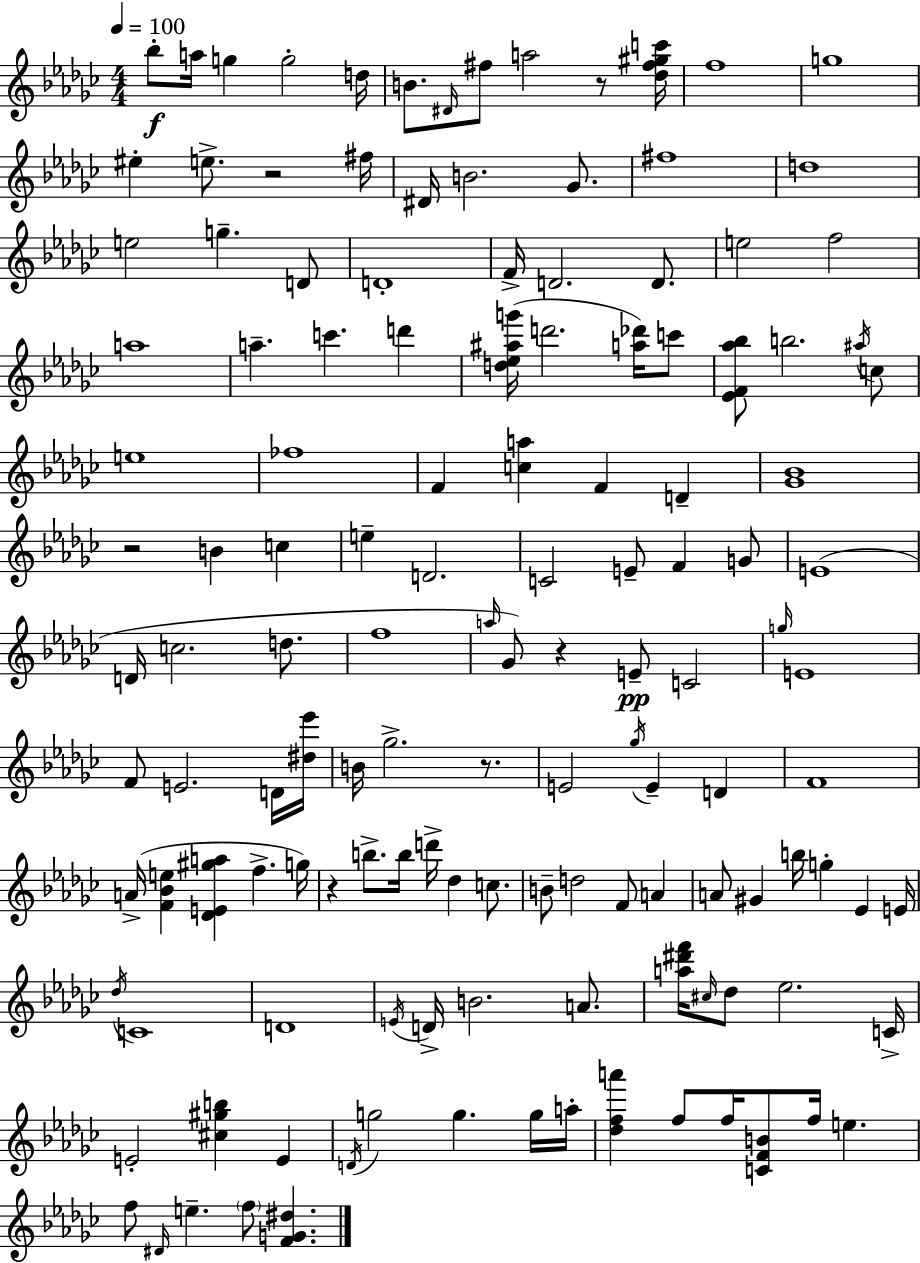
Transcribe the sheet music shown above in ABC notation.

X:1
T:
M:4/4
L:1/8
Q:1/4=100
K:Ebm
!f!.b =a/2 =g2 .=g4 =d/2 | =B3/2 {^D/2} ^f =a4 z [_d^f^g=c']/2 | f8 | =g8 |
.^e2 !accent!=e3/2 z4 ^f/2 | ^D/2 =B6 G3/2 | ^f8 | =d8 |
=e4 !tenuto!=g3 =D | .=D8 | !accent!F/2 =D6 =D3/2 | =e4 f4 |
=a8 | !tenuto!=a3 =c'3 =d'2 | ([=de^a=g']/2 =d'6 [=a_d']/2) =c' | [EFab] =b6 {/^a/2} =c |
=e8 | _f8 | F2 [=c=a]2 F2 !tenuto!=D2 | [GB]8 |
z4 =B2 =c2 | !tenuto!=e2 =D6 | =C4 !tenuto!=E F2 =G | (=E8 |
=D/2 =c6 =d3/2 | f8 | {=a/2} G) z2 !pp!!tenuto!=E =C4 | {=g/2} =E8 |
F =E6 =D/2 [^d_e']/2 | =B/2 !accent!g6 z3/2 | =E4 {/g/2} !tenuto!=E2 =D2 | F8 |
(!accent!=A/2 [FB=e]2 [D=E^g=a]2 !accent!f3 =g/2) | z2 !accent!=b3/2 =b/2 !accent!=d'/2 _d2 =c3/2 | !tenuto!=B =d4 F =A2 | =A ^G2 =b/2 .=g2 E2 =E/2 |
{/d/2} =C8 | =D8 | {/=E/2} !accent!=D/2 =B6 =A3/2 | [=a^d'f']/2 {^c/2} _d e6 !accent!=C/2 |
.=E4 [^c^g=b]2 =E2 | {/=D/2} =g4 =g3 =g/2 .=a/2 | [df=a']2 f f/2 [=CF=B] f/2 =e3 | f {^D/2} !tenuto!=e3 f [F=G^d]3 |]